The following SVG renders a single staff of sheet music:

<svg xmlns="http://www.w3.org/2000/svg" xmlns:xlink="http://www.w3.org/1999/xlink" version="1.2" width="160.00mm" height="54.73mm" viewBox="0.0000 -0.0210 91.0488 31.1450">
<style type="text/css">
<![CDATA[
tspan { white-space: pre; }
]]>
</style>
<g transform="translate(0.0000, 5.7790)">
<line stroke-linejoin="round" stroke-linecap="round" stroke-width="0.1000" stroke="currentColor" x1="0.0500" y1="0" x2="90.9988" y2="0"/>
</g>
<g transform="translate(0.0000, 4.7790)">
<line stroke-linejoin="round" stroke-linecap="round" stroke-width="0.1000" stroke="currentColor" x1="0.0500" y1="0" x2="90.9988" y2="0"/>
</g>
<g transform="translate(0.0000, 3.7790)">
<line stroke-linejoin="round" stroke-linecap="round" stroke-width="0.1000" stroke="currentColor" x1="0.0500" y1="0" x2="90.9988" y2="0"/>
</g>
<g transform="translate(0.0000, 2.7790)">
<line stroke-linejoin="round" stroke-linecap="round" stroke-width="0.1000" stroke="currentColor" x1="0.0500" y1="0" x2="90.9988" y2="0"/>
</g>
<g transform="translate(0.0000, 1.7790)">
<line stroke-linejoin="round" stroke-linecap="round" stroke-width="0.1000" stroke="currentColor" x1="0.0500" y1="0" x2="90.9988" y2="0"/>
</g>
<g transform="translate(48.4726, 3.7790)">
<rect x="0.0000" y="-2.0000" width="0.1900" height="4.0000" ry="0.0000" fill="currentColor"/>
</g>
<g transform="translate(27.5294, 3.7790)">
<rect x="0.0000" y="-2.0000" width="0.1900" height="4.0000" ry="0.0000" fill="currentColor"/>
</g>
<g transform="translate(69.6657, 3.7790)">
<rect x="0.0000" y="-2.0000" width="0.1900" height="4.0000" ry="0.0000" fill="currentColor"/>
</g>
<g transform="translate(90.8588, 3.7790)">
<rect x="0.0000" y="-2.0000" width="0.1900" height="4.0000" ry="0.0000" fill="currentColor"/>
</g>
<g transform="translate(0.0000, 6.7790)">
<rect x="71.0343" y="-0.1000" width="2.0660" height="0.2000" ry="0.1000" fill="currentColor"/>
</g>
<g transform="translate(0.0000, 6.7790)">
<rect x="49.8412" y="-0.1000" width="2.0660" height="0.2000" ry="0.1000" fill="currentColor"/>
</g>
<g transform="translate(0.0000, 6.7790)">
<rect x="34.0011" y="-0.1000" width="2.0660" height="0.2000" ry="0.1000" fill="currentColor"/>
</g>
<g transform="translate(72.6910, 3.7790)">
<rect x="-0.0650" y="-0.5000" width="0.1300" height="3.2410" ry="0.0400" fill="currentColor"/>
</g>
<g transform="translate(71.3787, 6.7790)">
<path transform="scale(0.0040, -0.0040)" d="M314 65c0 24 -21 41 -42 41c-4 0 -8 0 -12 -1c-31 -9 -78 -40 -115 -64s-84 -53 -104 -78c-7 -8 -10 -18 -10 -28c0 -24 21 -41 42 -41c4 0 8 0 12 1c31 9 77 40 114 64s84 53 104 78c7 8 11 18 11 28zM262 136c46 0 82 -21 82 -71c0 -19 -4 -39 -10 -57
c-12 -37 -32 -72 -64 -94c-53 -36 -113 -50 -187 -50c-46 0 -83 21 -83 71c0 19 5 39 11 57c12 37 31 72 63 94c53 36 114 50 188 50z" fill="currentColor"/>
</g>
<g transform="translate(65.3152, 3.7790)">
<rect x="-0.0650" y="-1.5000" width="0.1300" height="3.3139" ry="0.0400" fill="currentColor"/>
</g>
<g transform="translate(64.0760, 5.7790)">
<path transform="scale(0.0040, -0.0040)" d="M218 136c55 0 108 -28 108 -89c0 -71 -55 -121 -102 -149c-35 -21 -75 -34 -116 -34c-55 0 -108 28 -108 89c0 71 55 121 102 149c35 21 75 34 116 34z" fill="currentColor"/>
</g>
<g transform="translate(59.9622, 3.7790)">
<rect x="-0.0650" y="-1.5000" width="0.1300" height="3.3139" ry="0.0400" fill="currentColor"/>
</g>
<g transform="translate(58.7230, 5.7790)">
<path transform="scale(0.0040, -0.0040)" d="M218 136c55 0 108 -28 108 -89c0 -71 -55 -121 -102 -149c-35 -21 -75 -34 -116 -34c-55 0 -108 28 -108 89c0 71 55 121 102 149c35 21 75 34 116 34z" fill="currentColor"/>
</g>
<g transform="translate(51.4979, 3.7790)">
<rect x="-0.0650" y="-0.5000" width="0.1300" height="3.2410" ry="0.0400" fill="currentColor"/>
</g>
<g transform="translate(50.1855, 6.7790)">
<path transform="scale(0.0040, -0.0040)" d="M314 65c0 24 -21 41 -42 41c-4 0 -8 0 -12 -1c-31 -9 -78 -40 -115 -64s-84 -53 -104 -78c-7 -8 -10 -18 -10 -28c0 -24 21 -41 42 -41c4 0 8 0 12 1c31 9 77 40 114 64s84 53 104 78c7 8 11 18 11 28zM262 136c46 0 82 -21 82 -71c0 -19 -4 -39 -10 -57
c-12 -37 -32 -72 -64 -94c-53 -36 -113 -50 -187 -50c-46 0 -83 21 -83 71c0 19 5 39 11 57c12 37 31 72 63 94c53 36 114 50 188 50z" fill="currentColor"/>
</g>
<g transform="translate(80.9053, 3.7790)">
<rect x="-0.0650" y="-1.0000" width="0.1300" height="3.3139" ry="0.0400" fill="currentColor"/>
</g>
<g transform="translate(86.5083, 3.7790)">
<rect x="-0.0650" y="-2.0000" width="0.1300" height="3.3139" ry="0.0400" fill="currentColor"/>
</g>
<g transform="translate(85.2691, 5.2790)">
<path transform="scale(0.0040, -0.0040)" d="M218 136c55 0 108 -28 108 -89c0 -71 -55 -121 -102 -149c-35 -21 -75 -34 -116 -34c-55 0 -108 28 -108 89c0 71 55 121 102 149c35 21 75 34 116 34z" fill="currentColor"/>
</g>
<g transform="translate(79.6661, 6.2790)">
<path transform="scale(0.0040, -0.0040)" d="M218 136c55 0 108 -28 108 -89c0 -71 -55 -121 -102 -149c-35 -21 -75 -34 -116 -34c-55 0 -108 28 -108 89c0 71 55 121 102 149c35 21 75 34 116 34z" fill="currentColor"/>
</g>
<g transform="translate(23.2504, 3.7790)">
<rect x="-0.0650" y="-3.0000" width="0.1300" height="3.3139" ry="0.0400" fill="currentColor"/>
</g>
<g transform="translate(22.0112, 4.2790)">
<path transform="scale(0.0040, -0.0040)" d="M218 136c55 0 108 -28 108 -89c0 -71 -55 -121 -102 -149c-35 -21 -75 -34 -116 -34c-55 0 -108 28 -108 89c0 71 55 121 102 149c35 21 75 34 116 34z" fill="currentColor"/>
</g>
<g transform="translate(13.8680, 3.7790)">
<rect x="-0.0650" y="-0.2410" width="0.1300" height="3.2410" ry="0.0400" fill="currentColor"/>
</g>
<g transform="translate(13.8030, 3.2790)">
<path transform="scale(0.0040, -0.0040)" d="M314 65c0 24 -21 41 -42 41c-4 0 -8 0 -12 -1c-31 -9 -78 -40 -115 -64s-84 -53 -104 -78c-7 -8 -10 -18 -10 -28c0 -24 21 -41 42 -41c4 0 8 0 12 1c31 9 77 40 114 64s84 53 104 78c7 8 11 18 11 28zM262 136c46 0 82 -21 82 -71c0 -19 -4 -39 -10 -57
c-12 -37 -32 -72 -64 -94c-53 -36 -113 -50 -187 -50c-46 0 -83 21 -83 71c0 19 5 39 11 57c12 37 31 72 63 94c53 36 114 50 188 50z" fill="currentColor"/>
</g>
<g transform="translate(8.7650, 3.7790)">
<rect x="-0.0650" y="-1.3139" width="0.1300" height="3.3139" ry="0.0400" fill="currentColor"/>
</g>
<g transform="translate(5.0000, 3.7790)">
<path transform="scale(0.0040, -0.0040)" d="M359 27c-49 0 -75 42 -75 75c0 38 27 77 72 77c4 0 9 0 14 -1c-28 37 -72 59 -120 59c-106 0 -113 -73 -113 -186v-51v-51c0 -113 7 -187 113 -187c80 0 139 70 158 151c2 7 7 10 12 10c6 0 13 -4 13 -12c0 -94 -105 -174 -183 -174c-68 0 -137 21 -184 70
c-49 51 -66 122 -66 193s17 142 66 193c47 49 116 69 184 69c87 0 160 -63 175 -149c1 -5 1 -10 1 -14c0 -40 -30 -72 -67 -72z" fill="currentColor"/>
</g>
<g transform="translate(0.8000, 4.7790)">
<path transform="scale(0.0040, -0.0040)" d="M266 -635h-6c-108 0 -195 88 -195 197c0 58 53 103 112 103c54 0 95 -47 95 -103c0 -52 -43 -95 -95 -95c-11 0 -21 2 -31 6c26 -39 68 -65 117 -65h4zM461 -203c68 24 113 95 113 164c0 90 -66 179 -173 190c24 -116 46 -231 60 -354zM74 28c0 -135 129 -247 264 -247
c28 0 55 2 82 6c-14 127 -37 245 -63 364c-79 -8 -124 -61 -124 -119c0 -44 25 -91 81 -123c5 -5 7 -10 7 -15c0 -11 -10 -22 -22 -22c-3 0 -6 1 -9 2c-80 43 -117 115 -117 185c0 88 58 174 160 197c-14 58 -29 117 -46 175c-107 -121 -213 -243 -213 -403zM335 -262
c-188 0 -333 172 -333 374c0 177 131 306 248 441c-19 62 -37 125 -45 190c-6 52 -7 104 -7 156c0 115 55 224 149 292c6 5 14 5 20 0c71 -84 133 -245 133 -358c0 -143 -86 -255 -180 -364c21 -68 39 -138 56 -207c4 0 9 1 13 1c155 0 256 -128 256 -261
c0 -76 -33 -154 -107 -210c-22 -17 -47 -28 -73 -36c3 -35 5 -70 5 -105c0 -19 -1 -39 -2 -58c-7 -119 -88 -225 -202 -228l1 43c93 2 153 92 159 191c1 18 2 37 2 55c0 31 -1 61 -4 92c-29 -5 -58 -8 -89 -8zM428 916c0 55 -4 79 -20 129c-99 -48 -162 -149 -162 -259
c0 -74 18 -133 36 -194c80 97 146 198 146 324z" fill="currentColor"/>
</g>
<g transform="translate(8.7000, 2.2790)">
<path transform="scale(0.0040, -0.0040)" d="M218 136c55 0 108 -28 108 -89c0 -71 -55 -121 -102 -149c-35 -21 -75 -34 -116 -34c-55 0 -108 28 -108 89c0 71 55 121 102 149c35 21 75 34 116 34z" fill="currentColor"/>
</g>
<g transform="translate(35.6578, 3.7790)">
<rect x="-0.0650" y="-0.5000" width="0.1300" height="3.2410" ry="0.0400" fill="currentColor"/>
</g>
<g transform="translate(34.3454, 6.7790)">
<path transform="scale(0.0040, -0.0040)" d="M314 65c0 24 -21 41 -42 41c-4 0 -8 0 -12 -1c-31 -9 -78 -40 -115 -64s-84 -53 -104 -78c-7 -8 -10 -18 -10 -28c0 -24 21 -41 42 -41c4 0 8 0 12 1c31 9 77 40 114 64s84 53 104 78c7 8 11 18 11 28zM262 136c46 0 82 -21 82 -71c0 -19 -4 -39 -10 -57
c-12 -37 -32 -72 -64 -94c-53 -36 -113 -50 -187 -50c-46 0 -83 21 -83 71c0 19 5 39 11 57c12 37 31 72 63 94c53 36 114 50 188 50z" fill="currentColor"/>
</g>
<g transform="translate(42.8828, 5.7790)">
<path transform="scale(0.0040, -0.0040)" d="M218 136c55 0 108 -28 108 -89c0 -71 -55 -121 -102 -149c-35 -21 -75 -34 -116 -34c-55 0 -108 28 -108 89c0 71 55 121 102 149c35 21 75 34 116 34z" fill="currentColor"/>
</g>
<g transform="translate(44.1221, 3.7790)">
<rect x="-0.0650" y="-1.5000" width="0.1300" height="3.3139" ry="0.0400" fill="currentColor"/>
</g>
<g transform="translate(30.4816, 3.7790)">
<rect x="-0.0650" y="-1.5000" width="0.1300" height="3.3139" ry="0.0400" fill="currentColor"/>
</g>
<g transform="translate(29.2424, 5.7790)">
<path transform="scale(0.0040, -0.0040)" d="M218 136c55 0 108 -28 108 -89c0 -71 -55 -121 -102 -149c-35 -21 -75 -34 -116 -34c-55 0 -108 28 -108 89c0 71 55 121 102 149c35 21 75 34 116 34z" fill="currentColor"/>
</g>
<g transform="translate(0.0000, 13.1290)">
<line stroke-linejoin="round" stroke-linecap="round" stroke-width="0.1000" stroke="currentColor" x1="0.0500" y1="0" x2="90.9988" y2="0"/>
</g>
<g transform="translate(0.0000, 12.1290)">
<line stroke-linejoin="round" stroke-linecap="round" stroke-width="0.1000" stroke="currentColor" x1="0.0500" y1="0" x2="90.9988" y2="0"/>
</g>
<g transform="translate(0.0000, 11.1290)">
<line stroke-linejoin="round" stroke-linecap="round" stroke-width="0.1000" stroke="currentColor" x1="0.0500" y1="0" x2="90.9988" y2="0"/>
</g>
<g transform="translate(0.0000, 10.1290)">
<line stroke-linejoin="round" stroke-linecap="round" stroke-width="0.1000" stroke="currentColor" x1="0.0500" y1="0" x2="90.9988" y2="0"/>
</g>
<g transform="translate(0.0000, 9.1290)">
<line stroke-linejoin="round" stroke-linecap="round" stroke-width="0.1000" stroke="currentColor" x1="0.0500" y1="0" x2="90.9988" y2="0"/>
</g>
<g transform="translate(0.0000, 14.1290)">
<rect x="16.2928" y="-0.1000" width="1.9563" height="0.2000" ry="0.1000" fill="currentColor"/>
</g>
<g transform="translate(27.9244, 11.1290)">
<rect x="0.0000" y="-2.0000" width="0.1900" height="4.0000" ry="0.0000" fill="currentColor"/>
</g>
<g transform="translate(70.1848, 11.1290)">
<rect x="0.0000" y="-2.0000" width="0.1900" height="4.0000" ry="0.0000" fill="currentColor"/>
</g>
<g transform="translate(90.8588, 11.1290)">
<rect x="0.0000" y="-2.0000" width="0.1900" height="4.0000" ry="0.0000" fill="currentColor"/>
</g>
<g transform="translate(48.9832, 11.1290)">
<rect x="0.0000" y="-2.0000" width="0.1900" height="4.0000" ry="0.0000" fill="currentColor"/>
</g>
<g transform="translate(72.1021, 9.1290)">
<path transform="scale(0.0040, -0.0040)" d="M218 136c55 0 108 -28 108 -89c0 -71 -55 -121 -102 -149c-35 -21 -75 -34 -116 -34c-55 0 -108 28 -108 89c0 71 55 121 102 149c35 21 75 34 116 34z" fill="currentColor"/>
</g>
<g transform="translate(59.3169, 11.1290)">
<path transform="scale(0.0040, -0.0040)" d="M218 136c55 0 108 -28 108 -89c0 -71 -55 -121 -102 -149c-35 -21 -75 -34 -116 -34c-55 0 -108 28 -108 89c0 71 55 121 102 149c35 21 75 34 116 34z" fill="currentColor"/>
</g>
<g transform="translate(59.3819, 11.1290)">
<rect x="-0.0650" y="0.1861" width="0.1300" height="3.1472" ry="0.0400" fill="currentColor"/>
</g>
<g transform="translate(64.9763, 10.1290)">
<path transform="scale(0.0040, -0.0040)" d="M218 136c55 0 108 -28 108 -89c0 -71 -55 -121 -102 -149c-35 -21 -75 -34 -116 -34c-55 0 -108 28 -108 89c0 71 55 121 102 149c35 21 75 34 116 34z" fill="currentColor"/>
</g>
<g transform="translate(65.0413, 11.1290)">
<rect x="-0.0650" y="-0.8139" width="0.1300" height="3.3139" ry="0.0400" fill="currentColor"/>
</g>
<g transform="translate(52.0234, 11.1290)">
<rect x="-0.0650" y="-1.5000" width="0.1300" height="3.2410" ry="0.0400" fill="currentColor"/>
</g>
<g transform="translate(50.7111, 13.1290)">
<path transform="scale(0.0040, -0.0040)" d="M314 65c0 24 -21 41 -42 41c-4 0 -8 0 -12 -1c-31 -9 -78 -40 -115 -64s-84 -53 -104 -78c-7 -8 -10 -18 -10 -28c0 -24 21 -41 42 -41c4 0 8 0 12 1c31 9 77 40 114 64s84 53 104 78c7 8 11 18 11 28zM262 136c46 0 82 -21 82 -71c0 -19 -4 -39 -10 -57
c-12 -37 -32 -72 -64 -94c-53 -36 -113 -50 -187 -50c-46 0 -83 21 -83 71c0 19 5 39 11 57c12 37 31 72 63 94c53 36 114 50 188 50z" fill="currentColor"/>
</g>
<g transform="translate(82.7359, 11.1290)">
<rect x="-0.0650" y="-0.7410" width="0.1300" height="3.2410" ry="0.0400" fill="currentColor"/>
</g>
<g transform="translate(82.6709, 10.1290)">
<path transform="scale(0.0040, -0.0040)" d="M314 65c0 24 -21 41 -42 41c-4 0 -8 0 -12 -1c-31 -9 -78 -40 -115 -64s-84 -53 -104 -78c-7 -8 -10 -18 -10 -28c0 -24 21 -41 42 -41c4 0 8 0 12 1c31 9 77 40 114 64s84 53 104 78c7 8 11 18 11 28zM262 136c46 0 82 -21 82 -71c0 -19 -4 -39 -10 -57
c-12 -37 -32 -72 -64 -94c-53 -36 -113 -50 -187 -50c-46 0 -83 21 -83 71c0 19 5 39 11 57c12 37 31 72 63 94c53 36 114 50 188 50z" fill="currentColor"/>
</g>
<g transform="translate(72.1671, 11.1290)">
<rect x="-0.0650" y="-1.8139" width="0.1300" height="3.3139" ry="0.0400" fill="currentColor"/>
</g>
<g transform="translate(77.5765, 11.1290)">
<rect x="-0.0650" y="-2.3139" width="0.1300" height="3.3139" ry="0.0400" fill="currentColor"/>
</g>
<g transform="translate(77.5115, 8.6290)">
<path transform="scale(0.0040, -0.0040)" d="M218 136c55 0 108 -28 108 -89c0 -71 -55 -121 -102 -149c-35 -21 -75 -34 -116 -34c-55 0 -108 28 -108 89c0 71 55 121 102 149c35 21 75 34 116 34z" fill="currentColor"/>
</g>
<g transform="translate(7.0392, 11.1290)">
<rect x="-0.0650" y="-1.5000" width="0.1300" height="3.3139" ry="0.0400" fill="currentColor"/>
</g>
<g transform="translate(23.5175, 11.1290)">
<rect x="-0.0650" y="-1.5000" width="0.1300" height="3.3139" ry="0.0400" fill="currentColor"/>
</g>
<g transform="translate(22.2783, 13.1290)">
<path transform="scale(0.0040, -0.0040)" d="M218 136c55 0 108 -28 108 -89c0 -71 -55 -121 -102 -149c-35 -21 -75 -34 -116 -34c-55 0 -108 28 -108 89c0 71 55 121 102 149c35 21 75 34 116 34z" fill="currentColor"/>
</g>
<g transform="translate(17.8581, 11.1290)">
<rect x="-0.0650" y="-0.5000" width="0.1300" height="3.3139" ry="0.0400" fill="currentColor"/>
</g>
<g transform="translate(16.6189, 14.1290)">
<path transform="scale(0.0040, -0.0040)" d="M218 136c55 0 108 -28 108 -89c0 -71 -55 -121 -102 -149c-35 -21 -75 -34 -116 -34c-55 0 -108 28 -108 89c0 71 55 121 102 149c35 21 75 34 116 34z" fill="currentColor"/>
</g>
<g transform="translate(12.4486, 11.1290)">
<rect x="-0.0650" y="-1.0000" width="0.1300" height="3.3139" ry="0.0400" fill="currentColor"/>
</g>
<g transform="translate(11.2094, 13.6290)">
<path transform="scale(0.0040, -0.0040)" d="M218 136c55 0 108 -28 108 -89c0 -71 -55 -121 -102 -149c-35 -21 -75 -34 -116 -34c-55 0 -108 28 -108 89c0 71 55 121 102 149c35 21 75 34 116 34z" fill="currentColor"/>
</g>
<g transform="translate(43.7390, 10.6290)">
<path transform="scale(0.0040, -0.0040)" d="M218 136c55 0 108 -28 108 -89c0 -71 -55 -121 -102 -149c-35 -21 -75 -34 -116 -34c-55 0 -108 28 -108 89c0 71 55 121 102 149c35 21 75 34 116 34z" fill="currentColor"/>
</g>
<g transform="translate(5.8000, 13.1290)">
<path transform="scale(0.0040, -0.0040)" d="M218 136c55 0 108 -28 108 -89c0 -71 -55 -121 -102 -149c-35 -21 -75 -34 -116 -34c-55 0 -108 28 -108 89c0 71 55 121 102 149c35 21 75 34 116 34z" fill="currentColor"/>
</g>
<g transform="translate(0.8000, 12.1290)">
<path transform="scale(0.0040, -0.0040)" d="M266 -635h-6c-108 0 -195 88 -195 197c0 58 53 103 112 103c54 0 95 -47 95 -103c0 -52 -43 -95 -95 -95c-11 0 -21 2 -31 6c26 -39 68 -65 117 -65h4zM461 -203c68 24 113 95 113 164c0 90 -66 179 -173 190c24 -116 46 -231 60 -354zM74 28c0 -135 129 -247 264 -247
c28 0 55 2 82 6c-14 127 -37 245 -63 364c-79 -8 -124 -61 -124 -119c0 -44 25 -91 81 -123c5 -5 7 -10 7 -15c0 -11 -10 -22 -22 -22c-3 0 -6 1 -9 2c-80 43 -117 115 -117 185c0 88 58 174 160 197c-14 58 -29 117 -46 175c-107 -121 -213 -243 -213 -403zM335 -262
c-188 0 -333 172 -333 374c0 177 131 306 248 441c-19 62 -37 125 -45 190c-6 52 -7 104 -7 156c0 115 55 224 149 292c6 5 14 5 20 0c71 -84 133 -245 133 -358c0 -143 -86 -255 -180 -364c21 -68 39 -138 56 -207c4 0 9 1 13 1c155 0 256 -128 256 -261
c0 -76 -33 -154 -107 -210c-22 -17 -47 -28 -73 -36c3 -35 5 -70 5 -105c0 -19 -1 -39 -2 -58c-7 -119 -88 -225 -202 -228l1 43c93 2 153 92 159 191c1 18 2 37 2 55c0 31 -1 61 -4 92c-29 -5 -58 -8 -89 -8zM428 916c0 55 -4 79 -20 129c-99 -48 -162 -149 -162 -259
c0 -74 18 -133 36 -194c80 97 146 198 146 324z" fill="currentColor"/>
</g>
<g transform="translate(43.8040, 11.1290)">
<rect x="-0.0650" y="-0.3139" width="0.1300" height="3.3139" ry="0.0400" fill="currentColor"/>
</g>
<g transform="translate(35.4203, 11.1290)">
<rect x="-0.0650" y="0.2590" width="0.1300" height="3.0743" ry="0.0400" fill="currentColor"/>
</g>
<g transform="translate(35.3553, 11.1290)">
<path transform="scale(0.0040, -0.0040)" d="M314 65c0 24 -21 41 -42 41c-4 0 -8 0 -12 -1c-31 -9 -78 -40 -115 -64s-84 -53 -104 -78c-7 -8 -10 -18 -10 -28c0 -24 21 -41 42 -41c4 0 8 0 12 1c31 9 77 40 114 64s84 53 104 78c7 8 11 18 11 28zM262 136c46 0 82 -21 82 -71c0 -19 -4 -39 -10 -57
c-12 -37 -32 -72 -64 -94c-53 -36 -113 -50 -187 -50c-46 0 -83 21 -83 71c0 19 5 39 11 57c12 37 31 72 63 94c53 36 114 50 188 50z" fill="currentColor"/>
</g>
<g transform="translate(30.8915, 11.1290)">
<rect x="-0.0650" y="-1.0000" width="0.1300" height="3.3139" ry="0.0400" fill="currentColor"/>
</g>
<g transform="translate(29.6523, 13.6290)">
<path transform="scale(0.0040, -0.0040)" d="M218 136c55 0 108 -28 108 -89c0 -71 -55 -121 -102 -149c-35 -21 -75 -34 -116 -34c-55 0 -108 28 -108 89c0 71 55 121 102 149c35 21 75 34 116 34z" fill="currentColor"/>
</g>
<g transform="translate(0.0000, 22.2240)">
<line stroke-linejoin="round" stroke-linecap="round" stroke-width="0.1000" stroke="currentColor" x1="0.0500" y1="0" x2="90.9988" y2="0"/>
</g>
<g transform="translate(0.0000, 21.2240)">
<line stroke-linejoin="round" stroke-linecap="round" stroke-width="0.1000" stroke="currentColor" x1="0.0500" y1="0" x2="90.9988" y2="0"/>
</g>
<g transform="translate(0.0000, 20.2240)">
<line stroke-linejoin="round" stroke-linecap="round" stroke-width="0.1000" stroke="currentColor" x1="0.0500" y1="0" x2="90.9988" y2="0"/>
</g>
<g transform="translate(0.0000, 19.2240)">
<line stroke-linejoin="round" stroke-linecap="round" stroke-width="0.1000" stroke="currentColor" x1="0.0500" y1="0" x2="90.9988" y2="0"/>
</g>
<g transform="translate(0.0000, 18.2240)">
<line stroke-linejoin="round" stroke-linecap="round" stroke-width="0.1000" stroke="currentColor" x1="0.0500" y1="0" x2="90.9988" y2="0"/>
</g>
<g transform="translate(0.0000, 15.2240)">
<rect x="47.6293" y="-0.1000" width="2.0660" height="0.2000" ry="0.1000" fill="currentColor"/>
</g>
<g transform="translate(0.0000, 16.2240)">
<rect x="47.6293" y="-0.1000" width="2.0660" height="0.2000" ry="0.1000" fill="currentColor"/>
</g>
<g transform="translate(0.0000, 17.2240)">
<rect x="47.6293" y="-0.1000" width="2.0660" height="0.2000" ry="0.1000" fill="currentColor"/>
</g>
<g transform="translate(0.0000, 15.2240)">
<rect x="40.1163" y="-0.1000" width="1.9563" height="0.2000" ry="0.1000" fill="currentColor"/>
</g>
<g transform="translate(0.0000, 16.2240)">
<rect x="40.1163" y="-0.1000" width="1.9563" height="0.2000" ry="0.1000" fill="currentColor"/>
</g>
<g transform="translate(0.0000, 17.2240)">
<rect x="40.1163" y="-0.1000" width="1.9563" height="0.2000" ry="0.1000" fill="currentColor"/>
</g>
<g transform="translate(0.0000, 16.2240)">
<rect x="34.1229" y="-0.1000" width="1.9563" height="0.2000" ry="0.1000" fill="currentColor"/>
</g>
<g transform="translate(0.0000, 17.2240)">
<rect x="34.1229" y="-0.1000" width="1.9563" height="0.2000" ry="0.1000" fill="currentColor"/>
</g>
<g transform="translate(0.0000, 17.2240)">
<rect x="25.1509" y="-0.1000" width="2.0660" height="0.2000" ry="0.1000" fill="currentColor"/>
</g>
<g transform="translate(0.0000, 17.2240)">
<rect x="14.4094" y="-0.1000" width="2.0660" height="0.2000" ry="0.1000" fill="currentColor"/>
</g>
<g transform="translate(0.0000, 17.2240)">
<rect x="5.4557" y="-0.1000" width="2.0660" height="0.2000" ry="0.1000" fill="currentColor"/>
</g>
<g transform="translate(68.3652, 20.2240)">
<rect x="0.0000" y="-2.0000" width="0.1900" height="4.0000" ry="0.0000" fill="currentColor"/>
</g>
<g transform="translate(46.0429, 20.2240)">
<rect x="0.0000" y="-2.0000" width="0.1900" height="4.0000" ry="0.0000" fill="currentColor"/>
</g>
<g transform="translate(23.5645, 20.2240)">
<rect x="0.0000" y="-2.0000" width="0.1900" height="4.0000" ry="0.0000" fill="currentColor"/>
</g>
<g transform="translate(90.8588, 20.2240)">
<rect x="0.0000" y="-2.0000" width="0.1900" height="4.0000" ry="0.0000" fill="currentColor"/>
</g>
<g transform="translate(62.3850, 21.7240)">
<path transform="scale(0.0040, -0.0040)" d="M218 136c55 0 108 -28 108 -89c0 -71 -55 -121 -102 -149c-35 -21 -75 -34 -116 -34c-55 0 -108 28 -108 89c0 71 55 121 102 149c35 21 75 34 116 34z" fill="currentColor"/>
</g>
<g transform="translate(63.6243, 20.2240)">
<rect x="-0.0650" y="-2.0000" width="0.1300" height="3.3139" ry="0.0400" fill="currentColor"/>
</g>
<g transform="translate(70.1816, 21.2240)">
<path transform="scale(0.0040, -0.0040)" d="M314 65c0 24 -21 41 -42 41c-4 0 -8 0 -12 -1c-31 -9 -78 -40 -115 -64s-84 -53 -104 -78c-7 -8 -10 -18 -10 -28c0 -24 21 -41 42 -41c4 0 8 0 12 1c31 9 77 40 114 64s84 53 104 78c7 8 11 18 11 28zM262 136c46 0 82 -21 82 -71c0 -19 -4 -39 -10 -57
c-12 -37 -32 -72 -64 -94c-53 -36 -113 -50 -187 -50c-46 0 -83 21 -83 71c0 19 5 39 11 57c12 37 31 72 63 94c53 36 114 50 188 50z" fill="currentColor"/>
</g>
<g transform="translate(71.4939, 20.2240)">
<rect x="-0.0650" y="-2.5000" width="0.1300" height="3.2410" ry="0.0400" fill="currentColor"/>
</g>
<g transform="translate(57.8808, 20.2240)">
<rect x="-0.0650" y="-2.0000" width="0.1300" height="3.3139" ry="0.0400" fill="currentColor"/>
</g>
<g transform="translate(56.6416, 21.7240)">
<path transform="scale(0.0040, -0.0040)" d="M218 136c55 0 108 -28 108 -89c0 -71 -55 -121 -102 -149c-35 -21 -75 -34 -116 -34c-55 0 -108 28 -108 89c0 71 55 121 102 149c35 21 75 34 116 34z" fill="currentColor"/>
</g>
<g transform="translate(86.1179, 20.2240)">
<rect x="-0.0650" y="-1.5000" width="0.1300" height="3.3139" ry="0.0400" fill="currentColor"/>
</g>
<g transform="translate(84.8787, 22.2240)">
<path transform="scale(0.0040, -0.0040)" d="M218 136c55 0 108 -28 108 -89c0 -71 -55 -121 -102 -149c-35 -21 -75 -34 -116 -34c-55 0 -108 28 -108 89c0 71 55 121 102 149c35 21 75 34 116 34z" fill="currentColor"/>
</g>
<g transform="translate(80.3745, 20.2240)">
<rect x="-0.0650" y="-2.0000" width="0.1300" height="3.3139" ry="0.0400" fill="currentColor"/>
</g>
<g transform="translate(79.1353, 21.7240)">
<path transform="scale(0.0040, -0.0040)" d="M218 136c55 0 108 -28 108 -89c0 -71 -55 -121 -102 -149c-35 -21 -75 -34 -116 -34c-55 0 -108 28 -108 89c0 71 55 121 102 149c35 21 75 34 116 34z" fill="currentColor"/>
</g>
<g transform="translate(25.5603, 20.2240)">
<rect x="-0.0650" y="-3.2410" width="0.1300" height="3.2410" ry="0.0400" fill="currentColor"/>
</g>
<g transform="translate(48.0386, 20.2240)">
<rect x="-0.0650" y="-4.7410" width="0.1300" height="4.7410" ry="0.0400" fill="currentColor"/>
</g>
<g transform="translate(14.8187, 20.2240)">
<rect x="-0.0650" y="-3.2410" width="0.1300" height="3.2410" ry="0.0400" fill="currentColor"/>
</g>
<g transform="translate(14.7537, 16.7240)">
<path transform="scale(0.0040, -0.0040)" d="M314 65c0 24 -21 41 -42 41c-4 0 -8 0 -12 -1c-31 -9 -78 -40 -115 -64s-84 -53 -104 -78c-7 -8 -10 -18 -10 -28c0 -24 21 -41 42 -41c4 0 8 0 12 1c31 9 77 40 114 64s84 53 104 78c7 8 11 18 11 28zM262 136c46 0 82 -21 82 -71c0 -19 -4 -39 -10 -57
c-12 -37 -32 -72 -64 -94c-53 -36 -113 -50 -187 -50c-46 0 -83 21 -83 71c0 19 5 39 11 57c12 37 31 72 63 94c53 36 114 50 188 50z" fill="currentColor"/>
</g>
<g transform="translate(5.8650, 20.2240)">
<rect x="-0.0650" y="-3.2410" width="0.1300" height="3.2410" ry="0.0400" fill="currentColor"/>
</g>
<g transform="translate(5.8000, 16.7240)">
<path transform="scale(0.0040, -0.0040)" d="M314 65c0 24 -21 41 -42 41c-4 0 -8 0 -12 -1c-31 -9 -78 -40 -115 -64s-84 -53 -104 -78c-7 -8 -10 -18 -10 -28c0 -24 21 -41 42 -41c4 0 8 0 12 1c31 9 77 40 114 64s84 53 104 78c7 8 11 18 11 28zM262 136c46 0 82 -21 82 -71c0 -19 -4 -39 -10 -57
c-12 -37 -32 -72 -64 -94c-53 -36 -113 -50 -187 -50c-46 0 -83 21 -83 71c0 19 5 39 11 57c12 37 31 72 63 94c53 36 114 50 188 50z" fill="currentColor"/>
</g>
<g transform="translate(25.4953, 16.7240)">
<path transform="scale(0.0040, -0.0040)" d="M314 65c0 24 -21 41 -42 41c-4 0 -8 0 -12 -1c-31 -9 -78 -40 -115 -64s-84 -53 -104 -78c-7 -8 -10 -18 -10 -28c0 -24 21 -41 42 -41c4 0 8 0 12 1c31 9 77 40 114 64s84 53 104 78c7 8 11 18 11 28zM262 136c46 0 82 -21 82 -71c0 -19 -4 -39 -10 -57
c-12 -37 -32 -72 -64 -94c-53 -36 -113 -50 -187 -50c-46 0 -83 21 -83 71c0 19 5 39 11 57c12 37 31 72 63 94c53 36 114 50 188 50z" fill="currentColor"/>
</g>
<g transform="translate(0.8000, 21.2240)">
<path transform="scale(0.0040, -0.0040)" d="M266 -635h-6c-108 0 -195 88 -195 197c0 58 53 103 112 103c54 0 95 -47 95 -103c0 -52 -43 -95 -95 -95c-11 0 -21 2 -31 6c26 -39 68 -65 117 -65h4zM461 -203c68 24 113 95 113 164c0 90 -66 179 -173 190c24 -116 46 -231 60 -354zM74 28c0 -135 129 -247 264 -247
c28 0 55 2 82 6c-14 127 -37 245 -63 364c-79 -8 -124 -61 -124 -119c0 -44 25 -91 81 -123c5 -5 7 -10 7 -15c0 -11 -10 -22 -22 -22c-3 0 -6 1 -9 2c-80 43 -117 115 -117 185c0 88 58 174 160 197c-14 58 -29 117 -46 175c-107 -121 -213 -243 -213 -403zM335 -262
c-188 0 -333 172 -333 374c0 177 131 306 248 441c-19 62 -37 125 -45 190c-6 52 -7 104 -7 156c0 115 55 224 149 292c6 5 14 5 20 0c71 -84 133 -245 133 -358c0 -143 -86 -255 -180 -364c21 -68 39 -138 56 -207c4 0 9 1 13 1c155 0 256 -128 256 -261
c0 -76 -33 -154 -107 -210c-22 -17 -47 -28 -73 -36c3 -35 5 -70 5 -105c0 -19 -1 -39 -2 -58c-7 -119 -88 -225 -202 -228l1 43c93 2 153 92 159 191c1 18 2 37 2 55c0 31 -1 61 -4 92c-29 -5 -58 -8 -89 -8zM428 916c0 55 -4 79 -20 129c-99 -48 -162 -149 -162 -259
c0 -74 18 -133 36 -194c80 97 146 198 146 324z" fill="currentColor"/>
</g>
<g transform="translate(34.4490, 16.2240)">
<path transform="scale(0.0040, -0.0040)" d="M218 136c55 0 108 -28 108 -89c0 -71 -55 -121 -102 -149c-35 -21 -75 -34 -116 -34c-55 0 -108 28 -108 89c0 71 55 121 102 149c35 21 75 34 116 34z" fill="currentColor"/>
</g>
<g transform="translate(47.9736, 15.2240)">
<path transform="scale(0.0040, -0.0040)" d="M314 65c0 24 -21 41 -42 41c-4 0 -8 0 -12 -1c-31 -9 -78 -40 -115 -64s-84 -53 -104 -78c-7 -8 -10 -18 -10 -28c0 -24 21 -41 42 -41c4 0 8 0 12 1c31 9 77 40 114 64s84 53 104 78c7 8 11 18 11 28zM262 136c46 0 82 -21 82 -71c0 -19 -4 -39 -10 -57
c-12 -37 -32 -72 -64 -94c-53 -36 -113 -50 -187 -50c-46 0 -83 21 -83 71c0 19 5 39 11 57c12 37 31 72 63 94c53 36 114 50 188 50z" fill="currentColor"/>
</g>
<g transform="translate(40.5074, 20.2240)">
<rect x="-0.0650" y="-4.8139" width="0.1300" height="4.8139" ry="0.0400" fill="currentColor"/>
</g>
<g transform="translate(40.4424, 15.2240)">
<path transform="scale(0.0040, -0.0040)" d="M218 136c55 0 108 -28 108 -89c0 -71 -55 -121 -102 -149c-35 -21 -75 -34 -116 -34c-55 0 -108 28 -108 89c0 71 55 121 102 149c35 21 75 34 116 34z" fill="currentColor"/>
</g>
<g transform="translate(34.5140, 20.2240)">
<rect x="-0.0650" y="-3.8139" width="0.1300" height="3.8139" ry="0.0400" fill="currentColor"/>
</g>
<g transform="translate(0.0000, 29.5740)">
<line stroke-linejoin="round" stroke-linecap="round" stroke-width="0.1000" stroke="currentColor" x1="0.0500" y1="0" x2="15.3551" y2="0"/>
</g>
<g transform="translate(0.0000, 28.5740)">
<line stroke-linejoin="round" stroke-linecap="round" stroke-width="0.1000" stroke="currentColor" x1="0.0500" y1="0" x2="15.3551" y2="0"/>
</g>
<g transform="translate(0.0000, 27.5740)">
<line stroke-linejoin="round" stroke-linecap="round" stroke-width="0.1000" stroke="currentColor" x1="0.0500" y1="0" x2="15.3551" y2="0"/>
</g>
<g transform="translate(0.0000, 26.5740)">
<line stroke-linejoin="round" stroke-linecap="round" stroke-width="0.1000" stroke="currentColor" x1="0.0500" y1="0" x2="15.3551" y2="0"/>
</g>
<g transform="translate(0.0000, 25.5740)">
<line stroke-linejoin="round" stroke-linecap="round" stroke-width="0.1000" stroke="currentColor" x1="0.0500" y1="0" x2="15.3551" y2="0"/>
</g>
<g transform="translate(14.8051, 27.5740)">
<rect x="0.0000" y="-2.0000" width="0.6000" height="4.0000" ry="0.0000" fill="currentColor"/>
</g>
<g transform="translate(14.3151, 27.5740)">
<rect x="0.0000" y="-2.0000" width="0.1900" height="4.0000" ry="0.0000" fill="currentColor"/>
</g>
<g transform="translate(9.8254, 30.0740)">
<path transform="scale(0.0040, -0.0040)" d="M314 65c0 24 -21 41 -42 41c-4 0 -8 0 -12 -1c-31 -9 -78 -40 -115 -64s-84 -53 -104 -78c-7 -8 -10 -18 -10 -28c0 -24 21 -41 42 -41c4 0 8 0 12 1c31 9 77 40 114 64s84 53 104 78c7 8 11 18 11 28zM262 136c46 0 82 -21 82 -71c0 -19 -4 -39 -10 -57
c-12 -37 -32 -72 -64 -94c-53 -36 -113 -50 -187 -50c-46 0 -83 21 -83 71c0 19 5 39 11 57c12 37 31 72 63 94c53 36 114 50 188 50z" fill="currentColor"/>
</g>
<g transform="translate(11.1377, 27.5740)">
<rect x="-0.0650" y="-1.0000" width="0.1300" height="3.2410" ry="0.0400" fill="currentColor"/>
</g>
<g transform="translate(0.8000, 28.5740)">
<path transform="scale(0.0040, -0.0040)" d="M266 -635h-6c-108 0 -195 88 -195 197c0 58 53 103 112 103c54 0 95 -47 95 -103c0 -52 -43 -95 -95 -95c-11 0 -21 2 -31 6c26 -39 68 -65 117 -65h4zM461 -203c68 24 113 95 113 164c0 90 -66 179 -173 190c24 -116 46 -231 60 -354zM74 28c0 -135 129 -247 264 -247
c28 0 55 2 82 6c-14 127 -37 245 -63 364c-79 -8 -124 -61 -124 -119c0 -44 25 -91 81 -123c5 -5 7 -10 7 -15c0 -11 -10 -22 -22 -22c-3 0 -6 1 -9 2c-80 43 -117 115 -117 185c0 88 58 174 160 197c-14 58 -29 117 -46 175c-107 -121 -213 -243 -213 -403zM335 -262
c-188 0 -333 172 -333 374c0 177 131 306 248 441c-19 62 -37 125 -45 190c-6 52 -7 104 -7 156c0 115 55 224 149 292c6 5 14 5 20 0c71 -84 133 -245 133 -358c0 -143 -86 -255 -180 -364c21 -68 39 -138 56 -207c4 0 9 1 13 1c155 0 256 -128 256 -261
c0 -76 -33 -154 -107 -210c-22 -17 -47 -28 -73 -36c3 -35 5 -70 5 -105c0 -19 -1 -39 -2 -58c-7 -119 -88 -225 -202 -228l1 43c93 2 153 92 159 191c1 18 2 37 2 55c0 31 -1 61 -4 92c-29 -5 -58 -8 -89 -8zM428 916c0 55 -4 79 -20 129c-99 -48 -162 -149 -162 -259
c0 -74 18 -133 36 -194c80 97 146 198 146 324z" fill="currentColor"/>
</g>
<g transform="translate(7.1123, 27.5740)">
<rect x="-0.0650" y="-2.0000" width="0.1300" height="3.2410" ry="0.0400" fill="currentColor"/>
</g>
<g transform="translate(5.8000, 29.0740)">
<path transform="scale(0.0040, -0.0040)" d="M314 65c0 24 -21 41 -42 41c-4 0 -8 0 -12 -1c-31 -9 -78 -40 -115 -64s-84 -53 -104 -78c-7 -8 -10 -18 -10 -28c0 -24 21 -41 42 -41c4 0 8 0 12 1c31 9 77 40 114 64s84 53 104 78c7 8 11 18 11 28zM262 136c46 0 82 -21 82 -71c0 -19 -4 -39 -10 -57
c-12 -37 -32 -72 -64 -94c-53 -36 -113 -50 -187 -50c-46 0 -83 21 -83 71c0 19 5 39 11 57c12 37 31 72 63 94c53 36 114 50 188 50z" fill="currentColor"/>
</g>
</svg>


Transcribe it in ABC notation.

X:1
T:
M:C
L:1/8
K:C
e2 c4 A2 | E2 C4 E2 | C4 E2 E2 | C4 D2 F2 |
E2 D2 C2 E2 | D2 B4 c2 | E4 B2 d2 | f2 g2 d4 |
b4 b4 | b4 c'2 e'2 | e'4 F2 F2 | G4 F2 E2 |
F4 D4 |]